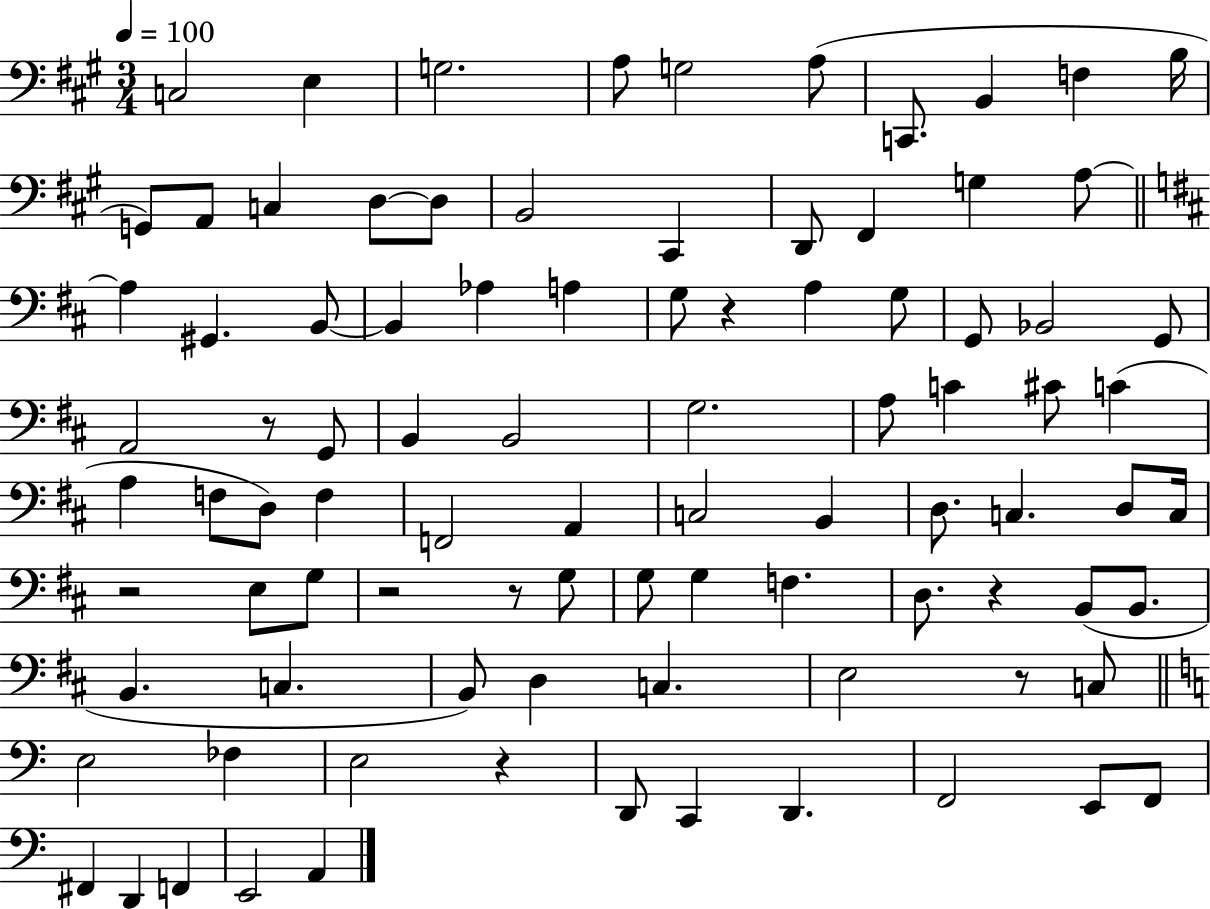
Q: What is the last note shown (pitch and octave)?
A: A2